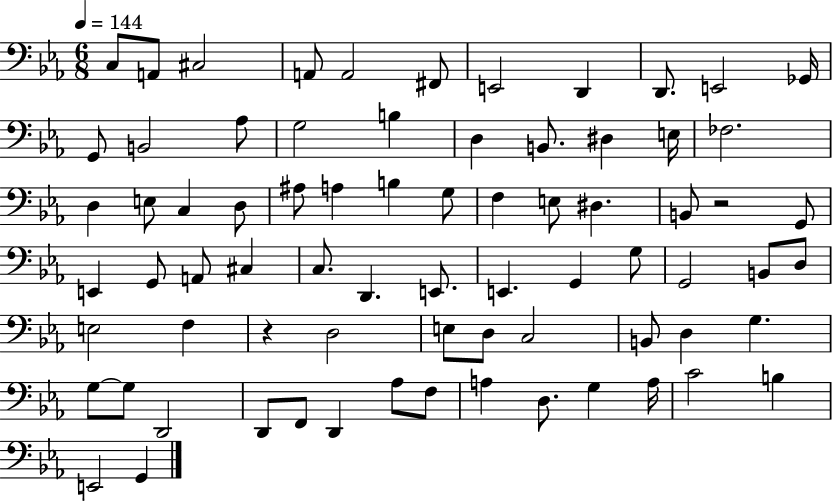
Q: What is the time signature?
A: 6/8